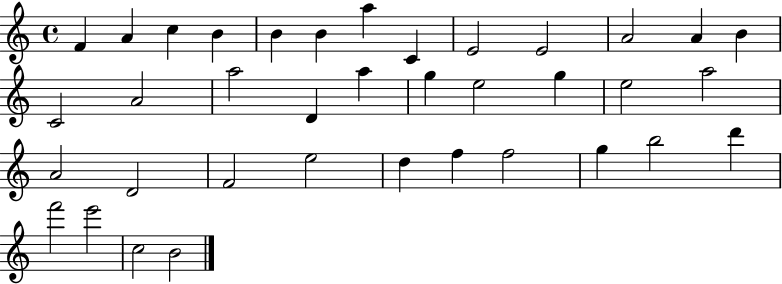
{
  \clef treble
  \time 4/4
  \defaultTimeSignature
  \key c \major
  f'4 a'4 c''4 b'4 | b'4 b'4 a''4 c'4 | e'2 e'2 | a'2 a'4 b'4 | \break c'2 a'2 | a''2 d'4 a''4 | g''4 e''2 g''4 | e''2 a''2 | \break a'2 d'2 | f'2 e''2 | d''4 f''4 f''2 | g''4 b''2 d'''4 | \break f'''2 e'''2 | c''2 b'2 | \bar "|."
}